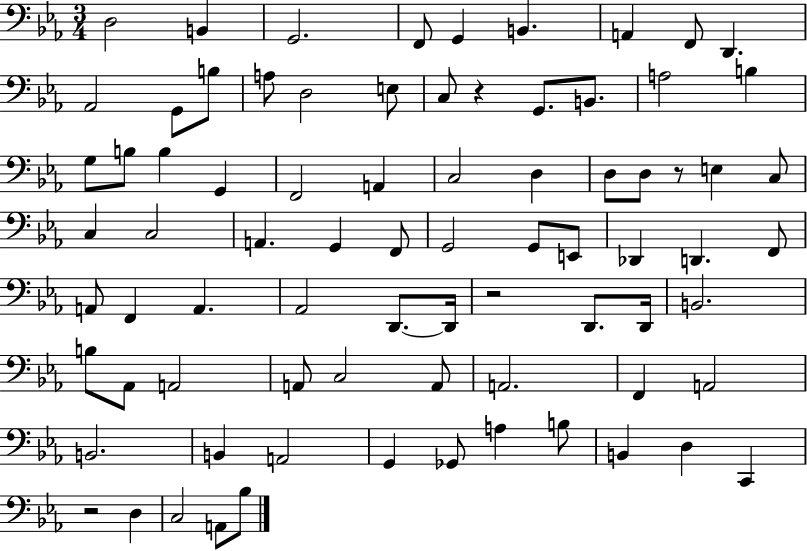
{
  \clef bass
  \numericTimeSignature
  \time 3/4
  \key ees \major
  d2 b,4 | g,2. | f,8 g,4 b,4. | a,4 f,8 d,4. | \break aes,2 g,8 b8 | a8 d2 e8 | c8 r4 g,8. b,8. | a2 b4 | \break g8 b8 b4 g,4 | f,2 a,4 | c2 d4 | d8 d8 r8 e4 c8 | \break c4 c2 | a,4. g,4 f,8 | g,2 g,8 e,8 | des,4 d,4. f,8 | \break a,8 f,4 a,4. | aes,2 d,8.~ d,16 | r2 d,8. d,16 | b,2. | \break b8 aes,8 a,2 | a,8 c2 a,8 | a,2. | f,4 a,2 | \break b,2. | b,4 a,2 | g,4 ges,8 a4 b8 | b,4 d4 c,4 | \break r2 d4 | c2 a,8 bes8 | \bar "|."
}